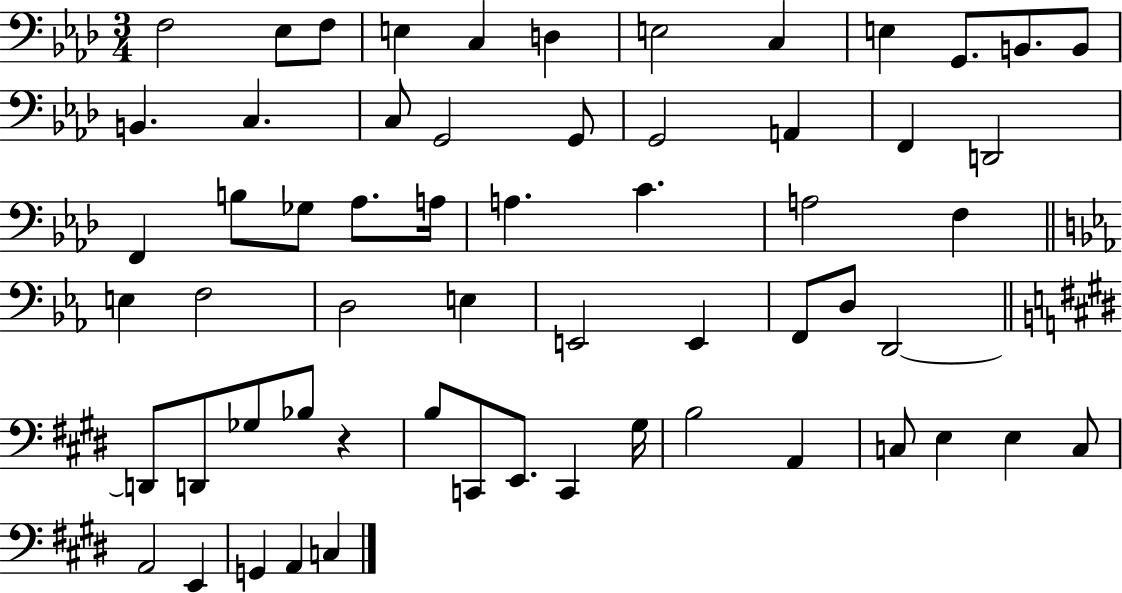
F3/h Eb3/e F3/e E3/q C3/q D3/q E3/h C3/q E3/q G2/e. B2/e. B2/e B2/q. C3/q. C3/e G2/h G2/e G2/h A2/q F2/q D2/h F2/q B3/e Gb3/e Ab3/e. A3/s A3/q. C4/q. A3/h F3/q E3/q F3/h D3/h E3/q E2/h E2/q F2/e D3/e D2/h D2/e D2/e Gb3/e Bb3/e R/q B3/e C2/e E2/e. C2/q G#3/s B3/h A2/q C3/e E3/q E3/q C3/e A2/h E2/q G2/q A2/q C3/q